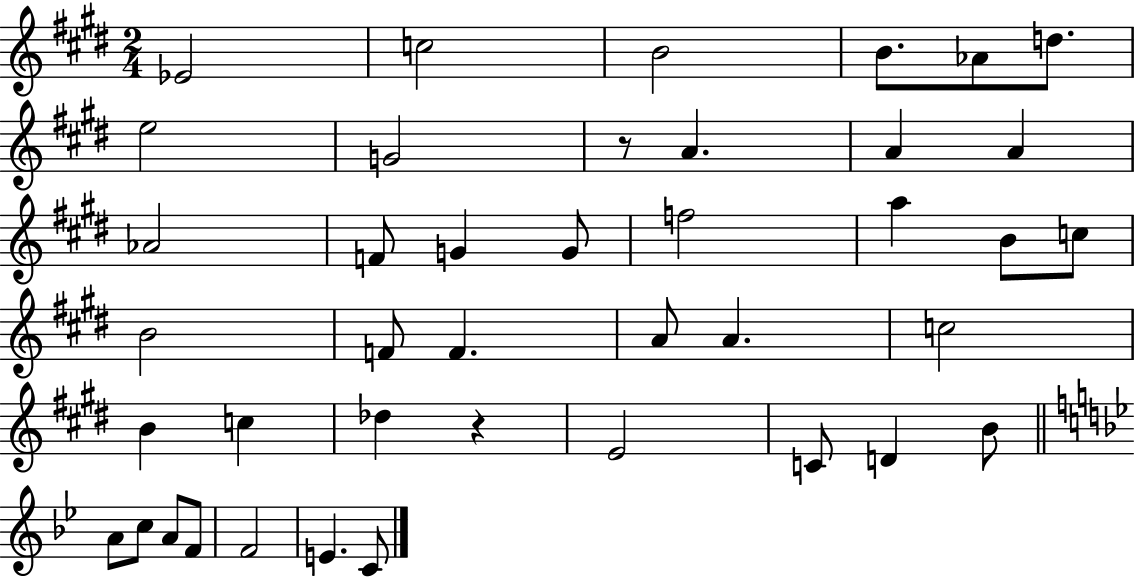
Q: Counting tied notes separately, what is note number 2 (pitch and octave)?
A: C5